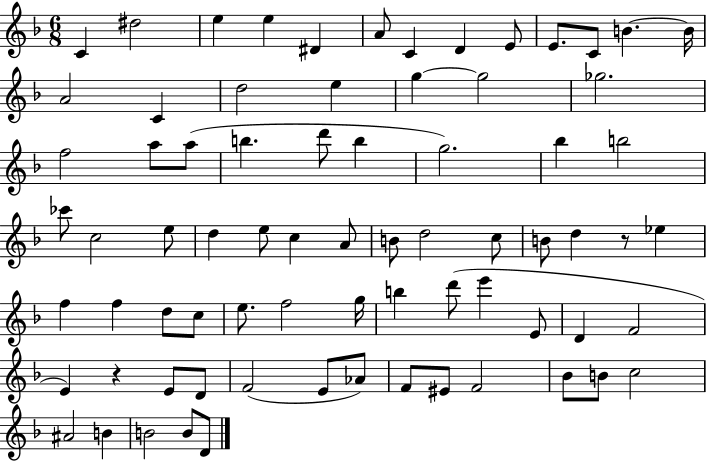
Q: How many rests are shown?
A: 2